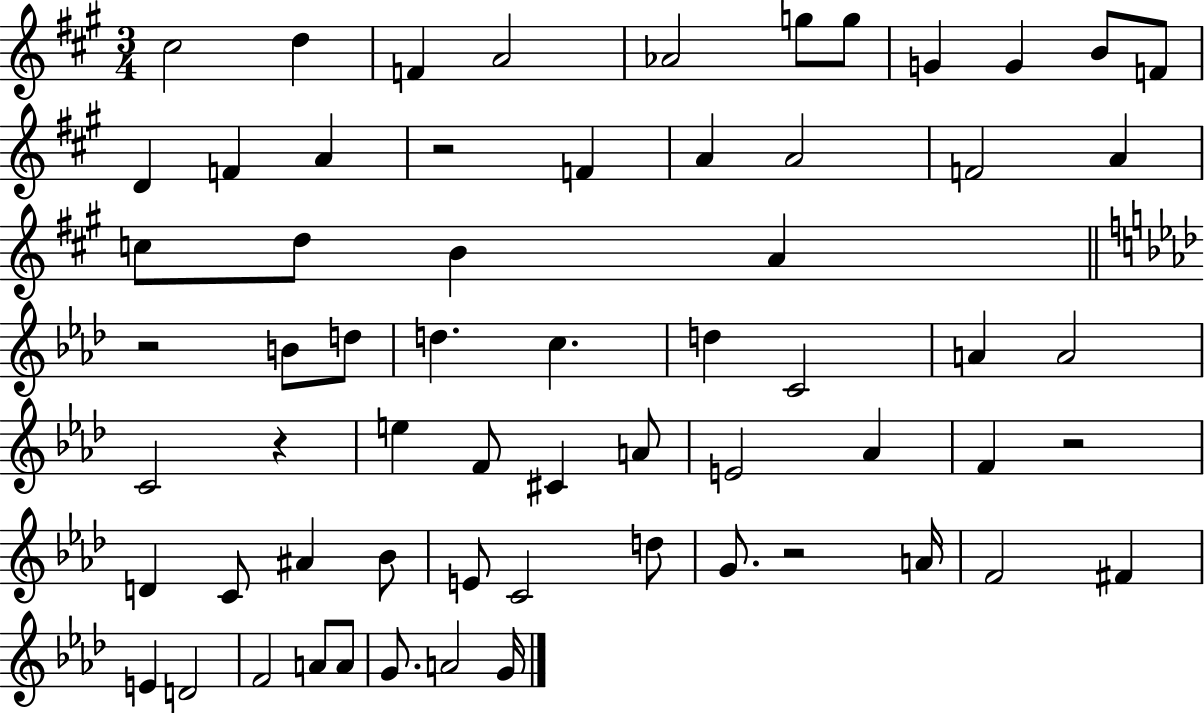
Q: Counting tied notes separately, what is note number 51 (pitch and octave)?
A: E4